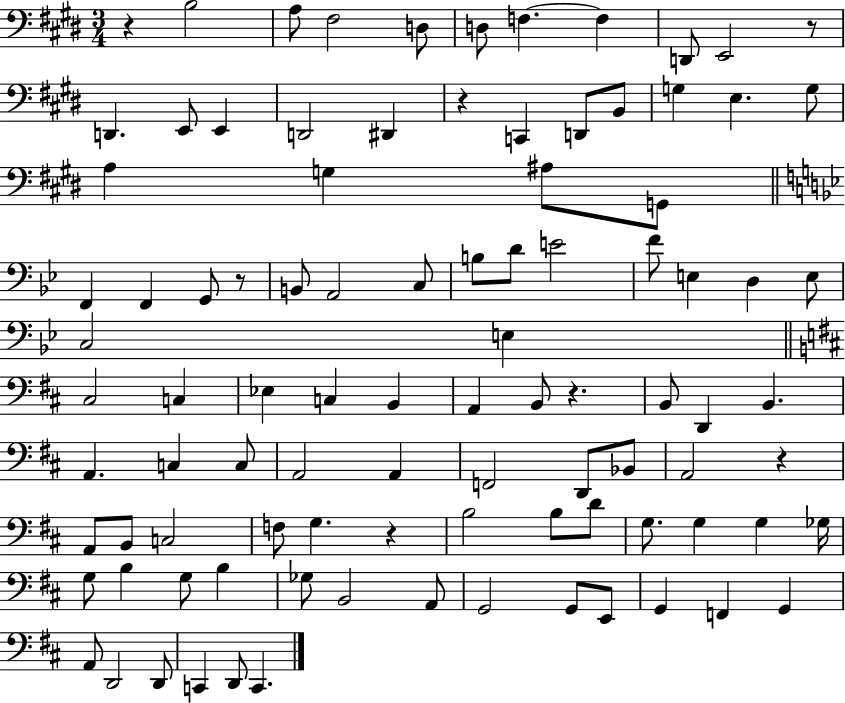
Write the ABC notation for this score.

X:1
T:
M:3/4
L:1/8
K:E clef=bass
z2 B,4 | A, F,4 =D, | =D, =F,3- =F,2 | =D,, E,,4 z |
=D,,3 E,, E,,2 | =D,,4 ^D,,2 | z2 =C,,2 =D,, B,, | =G,2 E,3 =G, |
A,2 =G,2 ^A, =G,, ||
K:Bb clef=bass
F,,2 F,,2 G,, z | =B,, A,,4 C, | =B, D =E4 | F =E,2 D,2 =E, |
C,4 =E,2 ||
K:D clef=bass
C,4 =C,2 | _E,2 =C,2 B,,2 | A,,2 B,, z3 | B,, D,,2 B,,3 |
A,,3 =C,2 =C, | A,,4 A,,2 | =F,,4 D,, _B,, | A,,4 z2 |
A,, B,, =C,4 | =F, G,3 z2 | B,4 B, D | G,3/2 G,2 G,2 _G,/2 |
G, B,2 G, B,2 | _G, B,,4 A,, | G,,4 G,, E,, | G,,2 =F,,2 G,,2 |
A,, D,,4 D,, | =C,,2 D,, =C,,3 |]